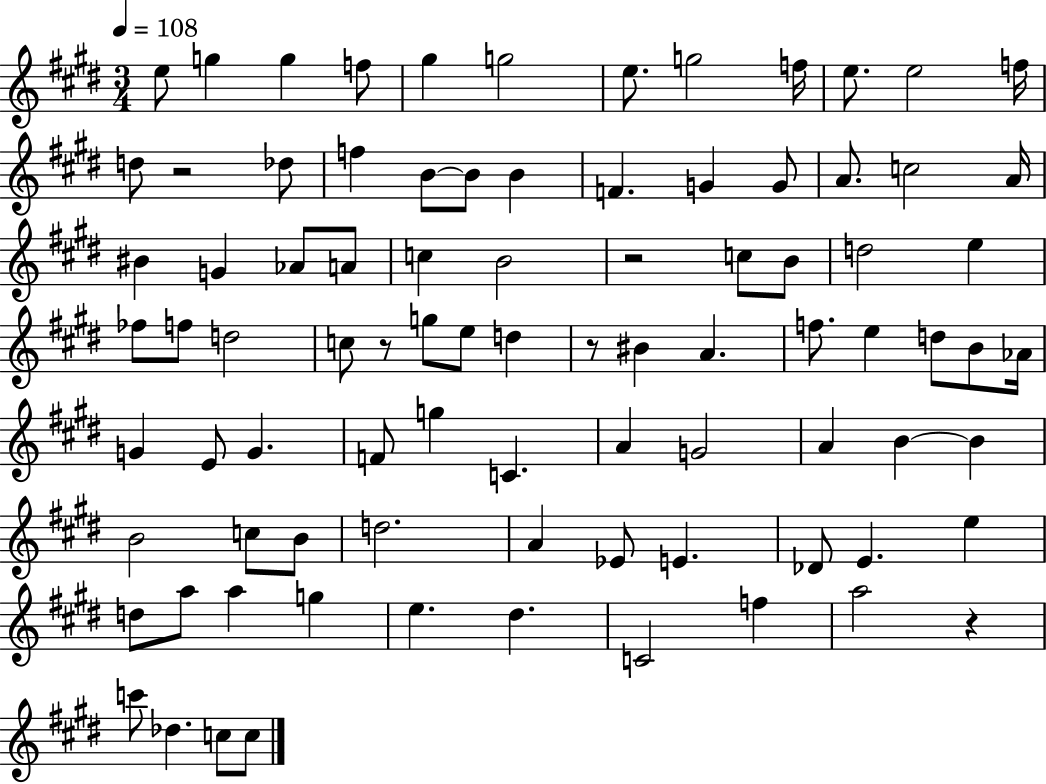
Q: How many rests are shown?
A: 5